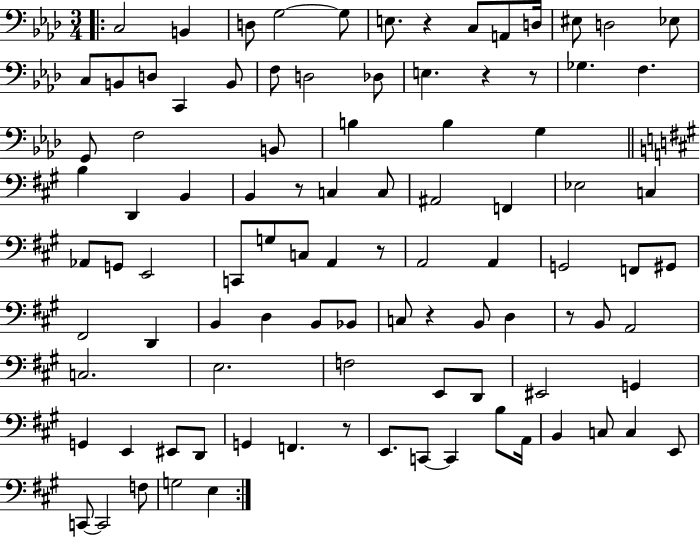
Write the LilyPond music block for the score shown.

{
  \clef bass
  \numericTimeSignature
  \time 3/4
  \key aes \major
  \repeat volta 2 { \bar ".|:" c2 b,4 | d8 g2~ g8 | e8. r4 c8 a,8 d16 | eis8 d2 ees8 | \break c8 b,8 d8 c,4 b,8 | f8 d2 des8 | e4. r4 r8 | ges4. f4. | \break g,8 f2 b,8 | b4 b4 g4 | \bar "||" \break \key a \major b4 d,4 b,4 | b,4 r8 c4 c8 | ais,2 f,4 | ees2 c4 | \break aes,8 g,8 e,2 | c,8 g8 c8 a,4 r8 | a,2 a,4 | g,2 f,8 gis,8 | \break fis,2 d,4 | b,4 d4 b,8 bes,8 | c8 r4 b,8 d4 | r8 b,8 a,2 | \break c2. | e2. | f2 e,8 d,8 | eis,2 g,4 | \break g,4 e,4 eis,8 d,8 | g,4 f,4. r8 | e,8. c,8~ c,4 b8 a,16 | b,4 c8 c4 e,8 | \break c,8~ c,2 f8 | g2 e4 | }
}